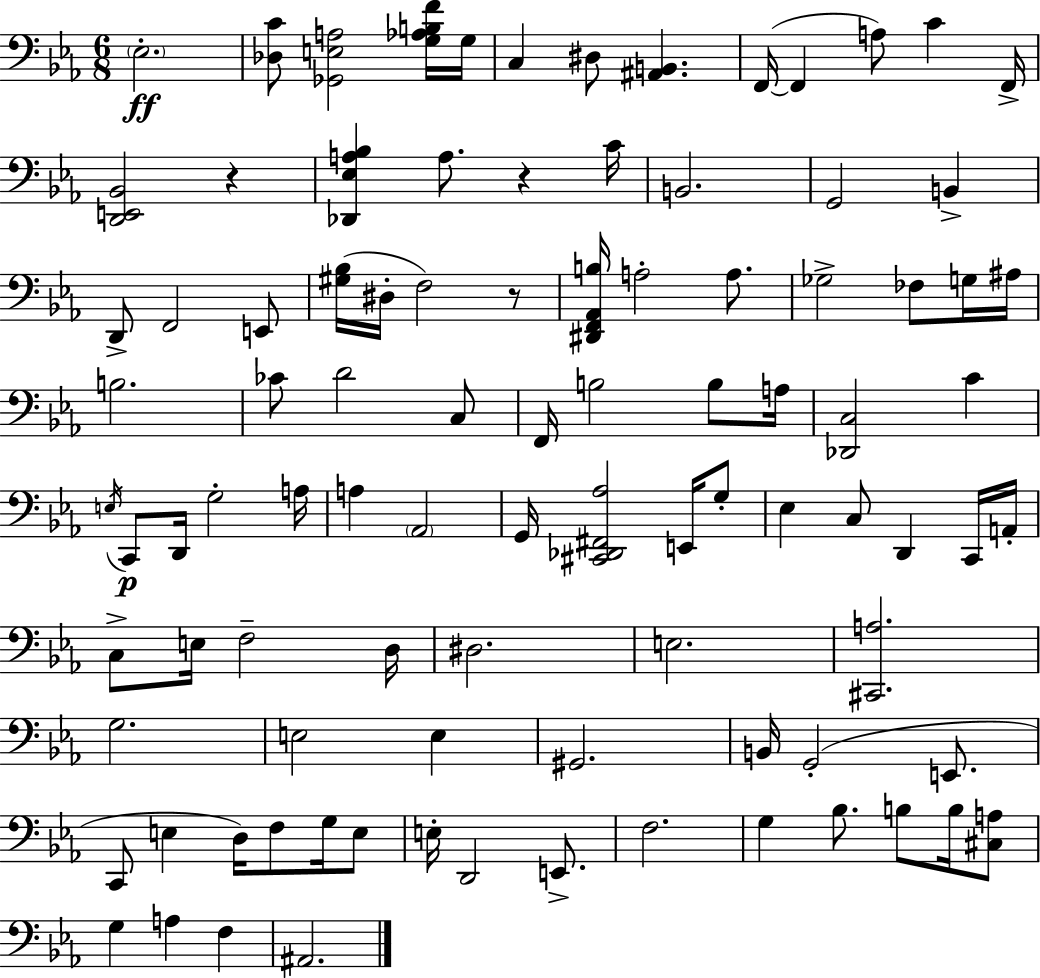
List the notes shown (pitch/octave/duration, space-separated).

Eb3/h. [Db3,C4]/e [Gb2,E3,A3]/h [G3,Ab3,B3,F4]/s G3/s C3/q D#3/e [A#2,B2]/q. F2/s F2/q A3/e C4/q F2/s [D2,E2,Bb2]/h R/q [Db2,Eb3,A3,Bb3]/q A3/e. R/q C4/s B2/h. G2/h B2/q D2/e F2/h E2/e [G#3,Bb3]/s D#3/s F3/h R/e [D#2,F2,Ab2,B3]/s A3/h A3/e. Gb3/h Fb3/e G3/s A#3/s B3/h. Cb4/e D4/h C3/e F2/s B3/h B3/e A3/s [Db2,C3]/h C4/q {E3/s} C2/e D2/s G3/h A3/s A3/q Ab2/h G2/s [C#2,Db2,F#2,Ab3]/h E2/s G3/e Eb3/q C3/e D2/q C2/s A2/s C3/e E3/s F3/h D3/s D#3/h. E3/h. [C#2,A3]/h. G3/h. E3/h E3/q G#2/h. B2/s G2/h E2/e. C2/e E3/q D3/s F3/e G3/s E3/e E3/s D2/h E2/e. F3/h. G3/q Bb3/e. B3/e B3/s [C#3,A3]/e G3/q A3/q F3/q A#2/h.